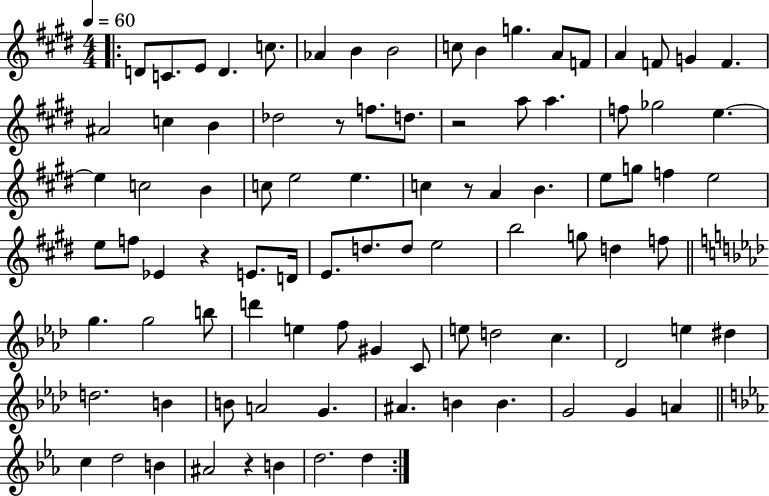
{
  \clef treble
  \numericTimeSignature
  \time 4/4
  \key e \major
  \tempo 4 = 60
  \repeat volta 2 { \bar ".|:" d'8 c'8. e'8 d'4. c''8. | aes'4 b'4 b'2 | c''8 b'4 g''4. a'8 f'8 | a'4 f'8 g'4 f'4. | \break ais'2 c''4 b'4 | des''2 r8 f''8. d''8. | r2 a''8 a''4. | f''8 ges''2 e''4.~ | \break e''4 c''2 b'4 | c''8 e''2 e''4. | c''4 r8 a'4 b'4. | e''8 g''8 f''4 e''2 | \break e''8 f''8 ees'4 r4 e'8. d'16 | e'8. d''8. d''8 e''2 | b''2 g''8 d''4 f''8 | \bar "||" \break \key f \minor g''4. g''2 b''8 | d'''4 e''4 f''8 gis'4 c'8 | e''8 d''2 c''4. | des'2 e''4 dis''4 | \break d''2. b'4 | b'8 a'2 g'4. | ais'4. b'4 b'4. | g'2 g'4 a'4 | \break \bar "||" \break \key c \minor c''4 d''2 b'4 | ais'2 r4 b'4 | d''2. d''4 | }
}